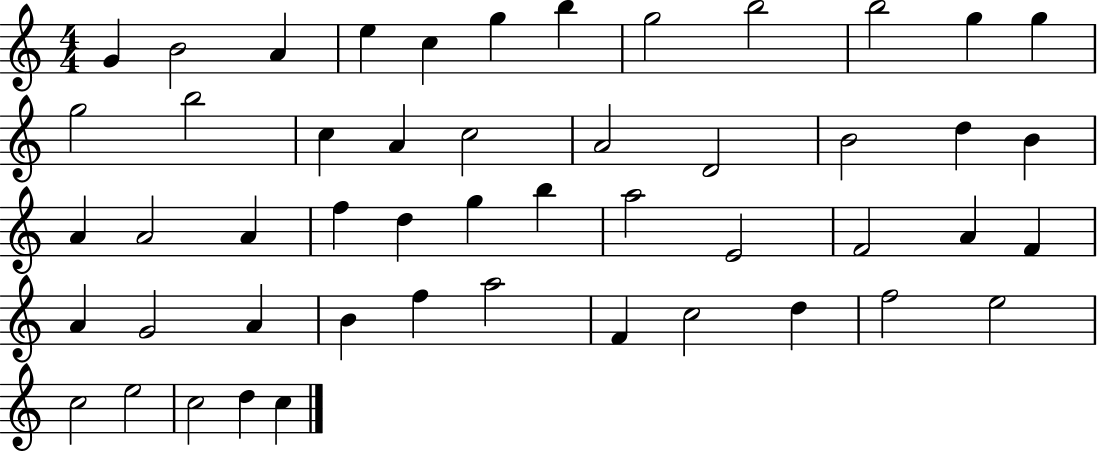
{
  \clef treble
  \numericTimeSignature
  \time 4/4
  \key c \major
  g'4 b'2 a'4 | e''4 c''4 g''4 b''4 | g''2 b''2 | b''2 g''4 g''4 | \break g''2 b''2 | c''4 a'4 c''2 | a'2 d'2 | b'2 d''4 b'4 | \break a'4 a'2 a'4 | f''4 d''4 g''4 b''4 | a''2 e'2 | f'2 a'4 f'4 | \break a'4 g'2 a'4 | b'4 f''4 a''2 | f'4 c''2 d''4 | f''2 e''2 | \break c''2 e''2 | c''2 d''4 c''4 | \bar "|."
}